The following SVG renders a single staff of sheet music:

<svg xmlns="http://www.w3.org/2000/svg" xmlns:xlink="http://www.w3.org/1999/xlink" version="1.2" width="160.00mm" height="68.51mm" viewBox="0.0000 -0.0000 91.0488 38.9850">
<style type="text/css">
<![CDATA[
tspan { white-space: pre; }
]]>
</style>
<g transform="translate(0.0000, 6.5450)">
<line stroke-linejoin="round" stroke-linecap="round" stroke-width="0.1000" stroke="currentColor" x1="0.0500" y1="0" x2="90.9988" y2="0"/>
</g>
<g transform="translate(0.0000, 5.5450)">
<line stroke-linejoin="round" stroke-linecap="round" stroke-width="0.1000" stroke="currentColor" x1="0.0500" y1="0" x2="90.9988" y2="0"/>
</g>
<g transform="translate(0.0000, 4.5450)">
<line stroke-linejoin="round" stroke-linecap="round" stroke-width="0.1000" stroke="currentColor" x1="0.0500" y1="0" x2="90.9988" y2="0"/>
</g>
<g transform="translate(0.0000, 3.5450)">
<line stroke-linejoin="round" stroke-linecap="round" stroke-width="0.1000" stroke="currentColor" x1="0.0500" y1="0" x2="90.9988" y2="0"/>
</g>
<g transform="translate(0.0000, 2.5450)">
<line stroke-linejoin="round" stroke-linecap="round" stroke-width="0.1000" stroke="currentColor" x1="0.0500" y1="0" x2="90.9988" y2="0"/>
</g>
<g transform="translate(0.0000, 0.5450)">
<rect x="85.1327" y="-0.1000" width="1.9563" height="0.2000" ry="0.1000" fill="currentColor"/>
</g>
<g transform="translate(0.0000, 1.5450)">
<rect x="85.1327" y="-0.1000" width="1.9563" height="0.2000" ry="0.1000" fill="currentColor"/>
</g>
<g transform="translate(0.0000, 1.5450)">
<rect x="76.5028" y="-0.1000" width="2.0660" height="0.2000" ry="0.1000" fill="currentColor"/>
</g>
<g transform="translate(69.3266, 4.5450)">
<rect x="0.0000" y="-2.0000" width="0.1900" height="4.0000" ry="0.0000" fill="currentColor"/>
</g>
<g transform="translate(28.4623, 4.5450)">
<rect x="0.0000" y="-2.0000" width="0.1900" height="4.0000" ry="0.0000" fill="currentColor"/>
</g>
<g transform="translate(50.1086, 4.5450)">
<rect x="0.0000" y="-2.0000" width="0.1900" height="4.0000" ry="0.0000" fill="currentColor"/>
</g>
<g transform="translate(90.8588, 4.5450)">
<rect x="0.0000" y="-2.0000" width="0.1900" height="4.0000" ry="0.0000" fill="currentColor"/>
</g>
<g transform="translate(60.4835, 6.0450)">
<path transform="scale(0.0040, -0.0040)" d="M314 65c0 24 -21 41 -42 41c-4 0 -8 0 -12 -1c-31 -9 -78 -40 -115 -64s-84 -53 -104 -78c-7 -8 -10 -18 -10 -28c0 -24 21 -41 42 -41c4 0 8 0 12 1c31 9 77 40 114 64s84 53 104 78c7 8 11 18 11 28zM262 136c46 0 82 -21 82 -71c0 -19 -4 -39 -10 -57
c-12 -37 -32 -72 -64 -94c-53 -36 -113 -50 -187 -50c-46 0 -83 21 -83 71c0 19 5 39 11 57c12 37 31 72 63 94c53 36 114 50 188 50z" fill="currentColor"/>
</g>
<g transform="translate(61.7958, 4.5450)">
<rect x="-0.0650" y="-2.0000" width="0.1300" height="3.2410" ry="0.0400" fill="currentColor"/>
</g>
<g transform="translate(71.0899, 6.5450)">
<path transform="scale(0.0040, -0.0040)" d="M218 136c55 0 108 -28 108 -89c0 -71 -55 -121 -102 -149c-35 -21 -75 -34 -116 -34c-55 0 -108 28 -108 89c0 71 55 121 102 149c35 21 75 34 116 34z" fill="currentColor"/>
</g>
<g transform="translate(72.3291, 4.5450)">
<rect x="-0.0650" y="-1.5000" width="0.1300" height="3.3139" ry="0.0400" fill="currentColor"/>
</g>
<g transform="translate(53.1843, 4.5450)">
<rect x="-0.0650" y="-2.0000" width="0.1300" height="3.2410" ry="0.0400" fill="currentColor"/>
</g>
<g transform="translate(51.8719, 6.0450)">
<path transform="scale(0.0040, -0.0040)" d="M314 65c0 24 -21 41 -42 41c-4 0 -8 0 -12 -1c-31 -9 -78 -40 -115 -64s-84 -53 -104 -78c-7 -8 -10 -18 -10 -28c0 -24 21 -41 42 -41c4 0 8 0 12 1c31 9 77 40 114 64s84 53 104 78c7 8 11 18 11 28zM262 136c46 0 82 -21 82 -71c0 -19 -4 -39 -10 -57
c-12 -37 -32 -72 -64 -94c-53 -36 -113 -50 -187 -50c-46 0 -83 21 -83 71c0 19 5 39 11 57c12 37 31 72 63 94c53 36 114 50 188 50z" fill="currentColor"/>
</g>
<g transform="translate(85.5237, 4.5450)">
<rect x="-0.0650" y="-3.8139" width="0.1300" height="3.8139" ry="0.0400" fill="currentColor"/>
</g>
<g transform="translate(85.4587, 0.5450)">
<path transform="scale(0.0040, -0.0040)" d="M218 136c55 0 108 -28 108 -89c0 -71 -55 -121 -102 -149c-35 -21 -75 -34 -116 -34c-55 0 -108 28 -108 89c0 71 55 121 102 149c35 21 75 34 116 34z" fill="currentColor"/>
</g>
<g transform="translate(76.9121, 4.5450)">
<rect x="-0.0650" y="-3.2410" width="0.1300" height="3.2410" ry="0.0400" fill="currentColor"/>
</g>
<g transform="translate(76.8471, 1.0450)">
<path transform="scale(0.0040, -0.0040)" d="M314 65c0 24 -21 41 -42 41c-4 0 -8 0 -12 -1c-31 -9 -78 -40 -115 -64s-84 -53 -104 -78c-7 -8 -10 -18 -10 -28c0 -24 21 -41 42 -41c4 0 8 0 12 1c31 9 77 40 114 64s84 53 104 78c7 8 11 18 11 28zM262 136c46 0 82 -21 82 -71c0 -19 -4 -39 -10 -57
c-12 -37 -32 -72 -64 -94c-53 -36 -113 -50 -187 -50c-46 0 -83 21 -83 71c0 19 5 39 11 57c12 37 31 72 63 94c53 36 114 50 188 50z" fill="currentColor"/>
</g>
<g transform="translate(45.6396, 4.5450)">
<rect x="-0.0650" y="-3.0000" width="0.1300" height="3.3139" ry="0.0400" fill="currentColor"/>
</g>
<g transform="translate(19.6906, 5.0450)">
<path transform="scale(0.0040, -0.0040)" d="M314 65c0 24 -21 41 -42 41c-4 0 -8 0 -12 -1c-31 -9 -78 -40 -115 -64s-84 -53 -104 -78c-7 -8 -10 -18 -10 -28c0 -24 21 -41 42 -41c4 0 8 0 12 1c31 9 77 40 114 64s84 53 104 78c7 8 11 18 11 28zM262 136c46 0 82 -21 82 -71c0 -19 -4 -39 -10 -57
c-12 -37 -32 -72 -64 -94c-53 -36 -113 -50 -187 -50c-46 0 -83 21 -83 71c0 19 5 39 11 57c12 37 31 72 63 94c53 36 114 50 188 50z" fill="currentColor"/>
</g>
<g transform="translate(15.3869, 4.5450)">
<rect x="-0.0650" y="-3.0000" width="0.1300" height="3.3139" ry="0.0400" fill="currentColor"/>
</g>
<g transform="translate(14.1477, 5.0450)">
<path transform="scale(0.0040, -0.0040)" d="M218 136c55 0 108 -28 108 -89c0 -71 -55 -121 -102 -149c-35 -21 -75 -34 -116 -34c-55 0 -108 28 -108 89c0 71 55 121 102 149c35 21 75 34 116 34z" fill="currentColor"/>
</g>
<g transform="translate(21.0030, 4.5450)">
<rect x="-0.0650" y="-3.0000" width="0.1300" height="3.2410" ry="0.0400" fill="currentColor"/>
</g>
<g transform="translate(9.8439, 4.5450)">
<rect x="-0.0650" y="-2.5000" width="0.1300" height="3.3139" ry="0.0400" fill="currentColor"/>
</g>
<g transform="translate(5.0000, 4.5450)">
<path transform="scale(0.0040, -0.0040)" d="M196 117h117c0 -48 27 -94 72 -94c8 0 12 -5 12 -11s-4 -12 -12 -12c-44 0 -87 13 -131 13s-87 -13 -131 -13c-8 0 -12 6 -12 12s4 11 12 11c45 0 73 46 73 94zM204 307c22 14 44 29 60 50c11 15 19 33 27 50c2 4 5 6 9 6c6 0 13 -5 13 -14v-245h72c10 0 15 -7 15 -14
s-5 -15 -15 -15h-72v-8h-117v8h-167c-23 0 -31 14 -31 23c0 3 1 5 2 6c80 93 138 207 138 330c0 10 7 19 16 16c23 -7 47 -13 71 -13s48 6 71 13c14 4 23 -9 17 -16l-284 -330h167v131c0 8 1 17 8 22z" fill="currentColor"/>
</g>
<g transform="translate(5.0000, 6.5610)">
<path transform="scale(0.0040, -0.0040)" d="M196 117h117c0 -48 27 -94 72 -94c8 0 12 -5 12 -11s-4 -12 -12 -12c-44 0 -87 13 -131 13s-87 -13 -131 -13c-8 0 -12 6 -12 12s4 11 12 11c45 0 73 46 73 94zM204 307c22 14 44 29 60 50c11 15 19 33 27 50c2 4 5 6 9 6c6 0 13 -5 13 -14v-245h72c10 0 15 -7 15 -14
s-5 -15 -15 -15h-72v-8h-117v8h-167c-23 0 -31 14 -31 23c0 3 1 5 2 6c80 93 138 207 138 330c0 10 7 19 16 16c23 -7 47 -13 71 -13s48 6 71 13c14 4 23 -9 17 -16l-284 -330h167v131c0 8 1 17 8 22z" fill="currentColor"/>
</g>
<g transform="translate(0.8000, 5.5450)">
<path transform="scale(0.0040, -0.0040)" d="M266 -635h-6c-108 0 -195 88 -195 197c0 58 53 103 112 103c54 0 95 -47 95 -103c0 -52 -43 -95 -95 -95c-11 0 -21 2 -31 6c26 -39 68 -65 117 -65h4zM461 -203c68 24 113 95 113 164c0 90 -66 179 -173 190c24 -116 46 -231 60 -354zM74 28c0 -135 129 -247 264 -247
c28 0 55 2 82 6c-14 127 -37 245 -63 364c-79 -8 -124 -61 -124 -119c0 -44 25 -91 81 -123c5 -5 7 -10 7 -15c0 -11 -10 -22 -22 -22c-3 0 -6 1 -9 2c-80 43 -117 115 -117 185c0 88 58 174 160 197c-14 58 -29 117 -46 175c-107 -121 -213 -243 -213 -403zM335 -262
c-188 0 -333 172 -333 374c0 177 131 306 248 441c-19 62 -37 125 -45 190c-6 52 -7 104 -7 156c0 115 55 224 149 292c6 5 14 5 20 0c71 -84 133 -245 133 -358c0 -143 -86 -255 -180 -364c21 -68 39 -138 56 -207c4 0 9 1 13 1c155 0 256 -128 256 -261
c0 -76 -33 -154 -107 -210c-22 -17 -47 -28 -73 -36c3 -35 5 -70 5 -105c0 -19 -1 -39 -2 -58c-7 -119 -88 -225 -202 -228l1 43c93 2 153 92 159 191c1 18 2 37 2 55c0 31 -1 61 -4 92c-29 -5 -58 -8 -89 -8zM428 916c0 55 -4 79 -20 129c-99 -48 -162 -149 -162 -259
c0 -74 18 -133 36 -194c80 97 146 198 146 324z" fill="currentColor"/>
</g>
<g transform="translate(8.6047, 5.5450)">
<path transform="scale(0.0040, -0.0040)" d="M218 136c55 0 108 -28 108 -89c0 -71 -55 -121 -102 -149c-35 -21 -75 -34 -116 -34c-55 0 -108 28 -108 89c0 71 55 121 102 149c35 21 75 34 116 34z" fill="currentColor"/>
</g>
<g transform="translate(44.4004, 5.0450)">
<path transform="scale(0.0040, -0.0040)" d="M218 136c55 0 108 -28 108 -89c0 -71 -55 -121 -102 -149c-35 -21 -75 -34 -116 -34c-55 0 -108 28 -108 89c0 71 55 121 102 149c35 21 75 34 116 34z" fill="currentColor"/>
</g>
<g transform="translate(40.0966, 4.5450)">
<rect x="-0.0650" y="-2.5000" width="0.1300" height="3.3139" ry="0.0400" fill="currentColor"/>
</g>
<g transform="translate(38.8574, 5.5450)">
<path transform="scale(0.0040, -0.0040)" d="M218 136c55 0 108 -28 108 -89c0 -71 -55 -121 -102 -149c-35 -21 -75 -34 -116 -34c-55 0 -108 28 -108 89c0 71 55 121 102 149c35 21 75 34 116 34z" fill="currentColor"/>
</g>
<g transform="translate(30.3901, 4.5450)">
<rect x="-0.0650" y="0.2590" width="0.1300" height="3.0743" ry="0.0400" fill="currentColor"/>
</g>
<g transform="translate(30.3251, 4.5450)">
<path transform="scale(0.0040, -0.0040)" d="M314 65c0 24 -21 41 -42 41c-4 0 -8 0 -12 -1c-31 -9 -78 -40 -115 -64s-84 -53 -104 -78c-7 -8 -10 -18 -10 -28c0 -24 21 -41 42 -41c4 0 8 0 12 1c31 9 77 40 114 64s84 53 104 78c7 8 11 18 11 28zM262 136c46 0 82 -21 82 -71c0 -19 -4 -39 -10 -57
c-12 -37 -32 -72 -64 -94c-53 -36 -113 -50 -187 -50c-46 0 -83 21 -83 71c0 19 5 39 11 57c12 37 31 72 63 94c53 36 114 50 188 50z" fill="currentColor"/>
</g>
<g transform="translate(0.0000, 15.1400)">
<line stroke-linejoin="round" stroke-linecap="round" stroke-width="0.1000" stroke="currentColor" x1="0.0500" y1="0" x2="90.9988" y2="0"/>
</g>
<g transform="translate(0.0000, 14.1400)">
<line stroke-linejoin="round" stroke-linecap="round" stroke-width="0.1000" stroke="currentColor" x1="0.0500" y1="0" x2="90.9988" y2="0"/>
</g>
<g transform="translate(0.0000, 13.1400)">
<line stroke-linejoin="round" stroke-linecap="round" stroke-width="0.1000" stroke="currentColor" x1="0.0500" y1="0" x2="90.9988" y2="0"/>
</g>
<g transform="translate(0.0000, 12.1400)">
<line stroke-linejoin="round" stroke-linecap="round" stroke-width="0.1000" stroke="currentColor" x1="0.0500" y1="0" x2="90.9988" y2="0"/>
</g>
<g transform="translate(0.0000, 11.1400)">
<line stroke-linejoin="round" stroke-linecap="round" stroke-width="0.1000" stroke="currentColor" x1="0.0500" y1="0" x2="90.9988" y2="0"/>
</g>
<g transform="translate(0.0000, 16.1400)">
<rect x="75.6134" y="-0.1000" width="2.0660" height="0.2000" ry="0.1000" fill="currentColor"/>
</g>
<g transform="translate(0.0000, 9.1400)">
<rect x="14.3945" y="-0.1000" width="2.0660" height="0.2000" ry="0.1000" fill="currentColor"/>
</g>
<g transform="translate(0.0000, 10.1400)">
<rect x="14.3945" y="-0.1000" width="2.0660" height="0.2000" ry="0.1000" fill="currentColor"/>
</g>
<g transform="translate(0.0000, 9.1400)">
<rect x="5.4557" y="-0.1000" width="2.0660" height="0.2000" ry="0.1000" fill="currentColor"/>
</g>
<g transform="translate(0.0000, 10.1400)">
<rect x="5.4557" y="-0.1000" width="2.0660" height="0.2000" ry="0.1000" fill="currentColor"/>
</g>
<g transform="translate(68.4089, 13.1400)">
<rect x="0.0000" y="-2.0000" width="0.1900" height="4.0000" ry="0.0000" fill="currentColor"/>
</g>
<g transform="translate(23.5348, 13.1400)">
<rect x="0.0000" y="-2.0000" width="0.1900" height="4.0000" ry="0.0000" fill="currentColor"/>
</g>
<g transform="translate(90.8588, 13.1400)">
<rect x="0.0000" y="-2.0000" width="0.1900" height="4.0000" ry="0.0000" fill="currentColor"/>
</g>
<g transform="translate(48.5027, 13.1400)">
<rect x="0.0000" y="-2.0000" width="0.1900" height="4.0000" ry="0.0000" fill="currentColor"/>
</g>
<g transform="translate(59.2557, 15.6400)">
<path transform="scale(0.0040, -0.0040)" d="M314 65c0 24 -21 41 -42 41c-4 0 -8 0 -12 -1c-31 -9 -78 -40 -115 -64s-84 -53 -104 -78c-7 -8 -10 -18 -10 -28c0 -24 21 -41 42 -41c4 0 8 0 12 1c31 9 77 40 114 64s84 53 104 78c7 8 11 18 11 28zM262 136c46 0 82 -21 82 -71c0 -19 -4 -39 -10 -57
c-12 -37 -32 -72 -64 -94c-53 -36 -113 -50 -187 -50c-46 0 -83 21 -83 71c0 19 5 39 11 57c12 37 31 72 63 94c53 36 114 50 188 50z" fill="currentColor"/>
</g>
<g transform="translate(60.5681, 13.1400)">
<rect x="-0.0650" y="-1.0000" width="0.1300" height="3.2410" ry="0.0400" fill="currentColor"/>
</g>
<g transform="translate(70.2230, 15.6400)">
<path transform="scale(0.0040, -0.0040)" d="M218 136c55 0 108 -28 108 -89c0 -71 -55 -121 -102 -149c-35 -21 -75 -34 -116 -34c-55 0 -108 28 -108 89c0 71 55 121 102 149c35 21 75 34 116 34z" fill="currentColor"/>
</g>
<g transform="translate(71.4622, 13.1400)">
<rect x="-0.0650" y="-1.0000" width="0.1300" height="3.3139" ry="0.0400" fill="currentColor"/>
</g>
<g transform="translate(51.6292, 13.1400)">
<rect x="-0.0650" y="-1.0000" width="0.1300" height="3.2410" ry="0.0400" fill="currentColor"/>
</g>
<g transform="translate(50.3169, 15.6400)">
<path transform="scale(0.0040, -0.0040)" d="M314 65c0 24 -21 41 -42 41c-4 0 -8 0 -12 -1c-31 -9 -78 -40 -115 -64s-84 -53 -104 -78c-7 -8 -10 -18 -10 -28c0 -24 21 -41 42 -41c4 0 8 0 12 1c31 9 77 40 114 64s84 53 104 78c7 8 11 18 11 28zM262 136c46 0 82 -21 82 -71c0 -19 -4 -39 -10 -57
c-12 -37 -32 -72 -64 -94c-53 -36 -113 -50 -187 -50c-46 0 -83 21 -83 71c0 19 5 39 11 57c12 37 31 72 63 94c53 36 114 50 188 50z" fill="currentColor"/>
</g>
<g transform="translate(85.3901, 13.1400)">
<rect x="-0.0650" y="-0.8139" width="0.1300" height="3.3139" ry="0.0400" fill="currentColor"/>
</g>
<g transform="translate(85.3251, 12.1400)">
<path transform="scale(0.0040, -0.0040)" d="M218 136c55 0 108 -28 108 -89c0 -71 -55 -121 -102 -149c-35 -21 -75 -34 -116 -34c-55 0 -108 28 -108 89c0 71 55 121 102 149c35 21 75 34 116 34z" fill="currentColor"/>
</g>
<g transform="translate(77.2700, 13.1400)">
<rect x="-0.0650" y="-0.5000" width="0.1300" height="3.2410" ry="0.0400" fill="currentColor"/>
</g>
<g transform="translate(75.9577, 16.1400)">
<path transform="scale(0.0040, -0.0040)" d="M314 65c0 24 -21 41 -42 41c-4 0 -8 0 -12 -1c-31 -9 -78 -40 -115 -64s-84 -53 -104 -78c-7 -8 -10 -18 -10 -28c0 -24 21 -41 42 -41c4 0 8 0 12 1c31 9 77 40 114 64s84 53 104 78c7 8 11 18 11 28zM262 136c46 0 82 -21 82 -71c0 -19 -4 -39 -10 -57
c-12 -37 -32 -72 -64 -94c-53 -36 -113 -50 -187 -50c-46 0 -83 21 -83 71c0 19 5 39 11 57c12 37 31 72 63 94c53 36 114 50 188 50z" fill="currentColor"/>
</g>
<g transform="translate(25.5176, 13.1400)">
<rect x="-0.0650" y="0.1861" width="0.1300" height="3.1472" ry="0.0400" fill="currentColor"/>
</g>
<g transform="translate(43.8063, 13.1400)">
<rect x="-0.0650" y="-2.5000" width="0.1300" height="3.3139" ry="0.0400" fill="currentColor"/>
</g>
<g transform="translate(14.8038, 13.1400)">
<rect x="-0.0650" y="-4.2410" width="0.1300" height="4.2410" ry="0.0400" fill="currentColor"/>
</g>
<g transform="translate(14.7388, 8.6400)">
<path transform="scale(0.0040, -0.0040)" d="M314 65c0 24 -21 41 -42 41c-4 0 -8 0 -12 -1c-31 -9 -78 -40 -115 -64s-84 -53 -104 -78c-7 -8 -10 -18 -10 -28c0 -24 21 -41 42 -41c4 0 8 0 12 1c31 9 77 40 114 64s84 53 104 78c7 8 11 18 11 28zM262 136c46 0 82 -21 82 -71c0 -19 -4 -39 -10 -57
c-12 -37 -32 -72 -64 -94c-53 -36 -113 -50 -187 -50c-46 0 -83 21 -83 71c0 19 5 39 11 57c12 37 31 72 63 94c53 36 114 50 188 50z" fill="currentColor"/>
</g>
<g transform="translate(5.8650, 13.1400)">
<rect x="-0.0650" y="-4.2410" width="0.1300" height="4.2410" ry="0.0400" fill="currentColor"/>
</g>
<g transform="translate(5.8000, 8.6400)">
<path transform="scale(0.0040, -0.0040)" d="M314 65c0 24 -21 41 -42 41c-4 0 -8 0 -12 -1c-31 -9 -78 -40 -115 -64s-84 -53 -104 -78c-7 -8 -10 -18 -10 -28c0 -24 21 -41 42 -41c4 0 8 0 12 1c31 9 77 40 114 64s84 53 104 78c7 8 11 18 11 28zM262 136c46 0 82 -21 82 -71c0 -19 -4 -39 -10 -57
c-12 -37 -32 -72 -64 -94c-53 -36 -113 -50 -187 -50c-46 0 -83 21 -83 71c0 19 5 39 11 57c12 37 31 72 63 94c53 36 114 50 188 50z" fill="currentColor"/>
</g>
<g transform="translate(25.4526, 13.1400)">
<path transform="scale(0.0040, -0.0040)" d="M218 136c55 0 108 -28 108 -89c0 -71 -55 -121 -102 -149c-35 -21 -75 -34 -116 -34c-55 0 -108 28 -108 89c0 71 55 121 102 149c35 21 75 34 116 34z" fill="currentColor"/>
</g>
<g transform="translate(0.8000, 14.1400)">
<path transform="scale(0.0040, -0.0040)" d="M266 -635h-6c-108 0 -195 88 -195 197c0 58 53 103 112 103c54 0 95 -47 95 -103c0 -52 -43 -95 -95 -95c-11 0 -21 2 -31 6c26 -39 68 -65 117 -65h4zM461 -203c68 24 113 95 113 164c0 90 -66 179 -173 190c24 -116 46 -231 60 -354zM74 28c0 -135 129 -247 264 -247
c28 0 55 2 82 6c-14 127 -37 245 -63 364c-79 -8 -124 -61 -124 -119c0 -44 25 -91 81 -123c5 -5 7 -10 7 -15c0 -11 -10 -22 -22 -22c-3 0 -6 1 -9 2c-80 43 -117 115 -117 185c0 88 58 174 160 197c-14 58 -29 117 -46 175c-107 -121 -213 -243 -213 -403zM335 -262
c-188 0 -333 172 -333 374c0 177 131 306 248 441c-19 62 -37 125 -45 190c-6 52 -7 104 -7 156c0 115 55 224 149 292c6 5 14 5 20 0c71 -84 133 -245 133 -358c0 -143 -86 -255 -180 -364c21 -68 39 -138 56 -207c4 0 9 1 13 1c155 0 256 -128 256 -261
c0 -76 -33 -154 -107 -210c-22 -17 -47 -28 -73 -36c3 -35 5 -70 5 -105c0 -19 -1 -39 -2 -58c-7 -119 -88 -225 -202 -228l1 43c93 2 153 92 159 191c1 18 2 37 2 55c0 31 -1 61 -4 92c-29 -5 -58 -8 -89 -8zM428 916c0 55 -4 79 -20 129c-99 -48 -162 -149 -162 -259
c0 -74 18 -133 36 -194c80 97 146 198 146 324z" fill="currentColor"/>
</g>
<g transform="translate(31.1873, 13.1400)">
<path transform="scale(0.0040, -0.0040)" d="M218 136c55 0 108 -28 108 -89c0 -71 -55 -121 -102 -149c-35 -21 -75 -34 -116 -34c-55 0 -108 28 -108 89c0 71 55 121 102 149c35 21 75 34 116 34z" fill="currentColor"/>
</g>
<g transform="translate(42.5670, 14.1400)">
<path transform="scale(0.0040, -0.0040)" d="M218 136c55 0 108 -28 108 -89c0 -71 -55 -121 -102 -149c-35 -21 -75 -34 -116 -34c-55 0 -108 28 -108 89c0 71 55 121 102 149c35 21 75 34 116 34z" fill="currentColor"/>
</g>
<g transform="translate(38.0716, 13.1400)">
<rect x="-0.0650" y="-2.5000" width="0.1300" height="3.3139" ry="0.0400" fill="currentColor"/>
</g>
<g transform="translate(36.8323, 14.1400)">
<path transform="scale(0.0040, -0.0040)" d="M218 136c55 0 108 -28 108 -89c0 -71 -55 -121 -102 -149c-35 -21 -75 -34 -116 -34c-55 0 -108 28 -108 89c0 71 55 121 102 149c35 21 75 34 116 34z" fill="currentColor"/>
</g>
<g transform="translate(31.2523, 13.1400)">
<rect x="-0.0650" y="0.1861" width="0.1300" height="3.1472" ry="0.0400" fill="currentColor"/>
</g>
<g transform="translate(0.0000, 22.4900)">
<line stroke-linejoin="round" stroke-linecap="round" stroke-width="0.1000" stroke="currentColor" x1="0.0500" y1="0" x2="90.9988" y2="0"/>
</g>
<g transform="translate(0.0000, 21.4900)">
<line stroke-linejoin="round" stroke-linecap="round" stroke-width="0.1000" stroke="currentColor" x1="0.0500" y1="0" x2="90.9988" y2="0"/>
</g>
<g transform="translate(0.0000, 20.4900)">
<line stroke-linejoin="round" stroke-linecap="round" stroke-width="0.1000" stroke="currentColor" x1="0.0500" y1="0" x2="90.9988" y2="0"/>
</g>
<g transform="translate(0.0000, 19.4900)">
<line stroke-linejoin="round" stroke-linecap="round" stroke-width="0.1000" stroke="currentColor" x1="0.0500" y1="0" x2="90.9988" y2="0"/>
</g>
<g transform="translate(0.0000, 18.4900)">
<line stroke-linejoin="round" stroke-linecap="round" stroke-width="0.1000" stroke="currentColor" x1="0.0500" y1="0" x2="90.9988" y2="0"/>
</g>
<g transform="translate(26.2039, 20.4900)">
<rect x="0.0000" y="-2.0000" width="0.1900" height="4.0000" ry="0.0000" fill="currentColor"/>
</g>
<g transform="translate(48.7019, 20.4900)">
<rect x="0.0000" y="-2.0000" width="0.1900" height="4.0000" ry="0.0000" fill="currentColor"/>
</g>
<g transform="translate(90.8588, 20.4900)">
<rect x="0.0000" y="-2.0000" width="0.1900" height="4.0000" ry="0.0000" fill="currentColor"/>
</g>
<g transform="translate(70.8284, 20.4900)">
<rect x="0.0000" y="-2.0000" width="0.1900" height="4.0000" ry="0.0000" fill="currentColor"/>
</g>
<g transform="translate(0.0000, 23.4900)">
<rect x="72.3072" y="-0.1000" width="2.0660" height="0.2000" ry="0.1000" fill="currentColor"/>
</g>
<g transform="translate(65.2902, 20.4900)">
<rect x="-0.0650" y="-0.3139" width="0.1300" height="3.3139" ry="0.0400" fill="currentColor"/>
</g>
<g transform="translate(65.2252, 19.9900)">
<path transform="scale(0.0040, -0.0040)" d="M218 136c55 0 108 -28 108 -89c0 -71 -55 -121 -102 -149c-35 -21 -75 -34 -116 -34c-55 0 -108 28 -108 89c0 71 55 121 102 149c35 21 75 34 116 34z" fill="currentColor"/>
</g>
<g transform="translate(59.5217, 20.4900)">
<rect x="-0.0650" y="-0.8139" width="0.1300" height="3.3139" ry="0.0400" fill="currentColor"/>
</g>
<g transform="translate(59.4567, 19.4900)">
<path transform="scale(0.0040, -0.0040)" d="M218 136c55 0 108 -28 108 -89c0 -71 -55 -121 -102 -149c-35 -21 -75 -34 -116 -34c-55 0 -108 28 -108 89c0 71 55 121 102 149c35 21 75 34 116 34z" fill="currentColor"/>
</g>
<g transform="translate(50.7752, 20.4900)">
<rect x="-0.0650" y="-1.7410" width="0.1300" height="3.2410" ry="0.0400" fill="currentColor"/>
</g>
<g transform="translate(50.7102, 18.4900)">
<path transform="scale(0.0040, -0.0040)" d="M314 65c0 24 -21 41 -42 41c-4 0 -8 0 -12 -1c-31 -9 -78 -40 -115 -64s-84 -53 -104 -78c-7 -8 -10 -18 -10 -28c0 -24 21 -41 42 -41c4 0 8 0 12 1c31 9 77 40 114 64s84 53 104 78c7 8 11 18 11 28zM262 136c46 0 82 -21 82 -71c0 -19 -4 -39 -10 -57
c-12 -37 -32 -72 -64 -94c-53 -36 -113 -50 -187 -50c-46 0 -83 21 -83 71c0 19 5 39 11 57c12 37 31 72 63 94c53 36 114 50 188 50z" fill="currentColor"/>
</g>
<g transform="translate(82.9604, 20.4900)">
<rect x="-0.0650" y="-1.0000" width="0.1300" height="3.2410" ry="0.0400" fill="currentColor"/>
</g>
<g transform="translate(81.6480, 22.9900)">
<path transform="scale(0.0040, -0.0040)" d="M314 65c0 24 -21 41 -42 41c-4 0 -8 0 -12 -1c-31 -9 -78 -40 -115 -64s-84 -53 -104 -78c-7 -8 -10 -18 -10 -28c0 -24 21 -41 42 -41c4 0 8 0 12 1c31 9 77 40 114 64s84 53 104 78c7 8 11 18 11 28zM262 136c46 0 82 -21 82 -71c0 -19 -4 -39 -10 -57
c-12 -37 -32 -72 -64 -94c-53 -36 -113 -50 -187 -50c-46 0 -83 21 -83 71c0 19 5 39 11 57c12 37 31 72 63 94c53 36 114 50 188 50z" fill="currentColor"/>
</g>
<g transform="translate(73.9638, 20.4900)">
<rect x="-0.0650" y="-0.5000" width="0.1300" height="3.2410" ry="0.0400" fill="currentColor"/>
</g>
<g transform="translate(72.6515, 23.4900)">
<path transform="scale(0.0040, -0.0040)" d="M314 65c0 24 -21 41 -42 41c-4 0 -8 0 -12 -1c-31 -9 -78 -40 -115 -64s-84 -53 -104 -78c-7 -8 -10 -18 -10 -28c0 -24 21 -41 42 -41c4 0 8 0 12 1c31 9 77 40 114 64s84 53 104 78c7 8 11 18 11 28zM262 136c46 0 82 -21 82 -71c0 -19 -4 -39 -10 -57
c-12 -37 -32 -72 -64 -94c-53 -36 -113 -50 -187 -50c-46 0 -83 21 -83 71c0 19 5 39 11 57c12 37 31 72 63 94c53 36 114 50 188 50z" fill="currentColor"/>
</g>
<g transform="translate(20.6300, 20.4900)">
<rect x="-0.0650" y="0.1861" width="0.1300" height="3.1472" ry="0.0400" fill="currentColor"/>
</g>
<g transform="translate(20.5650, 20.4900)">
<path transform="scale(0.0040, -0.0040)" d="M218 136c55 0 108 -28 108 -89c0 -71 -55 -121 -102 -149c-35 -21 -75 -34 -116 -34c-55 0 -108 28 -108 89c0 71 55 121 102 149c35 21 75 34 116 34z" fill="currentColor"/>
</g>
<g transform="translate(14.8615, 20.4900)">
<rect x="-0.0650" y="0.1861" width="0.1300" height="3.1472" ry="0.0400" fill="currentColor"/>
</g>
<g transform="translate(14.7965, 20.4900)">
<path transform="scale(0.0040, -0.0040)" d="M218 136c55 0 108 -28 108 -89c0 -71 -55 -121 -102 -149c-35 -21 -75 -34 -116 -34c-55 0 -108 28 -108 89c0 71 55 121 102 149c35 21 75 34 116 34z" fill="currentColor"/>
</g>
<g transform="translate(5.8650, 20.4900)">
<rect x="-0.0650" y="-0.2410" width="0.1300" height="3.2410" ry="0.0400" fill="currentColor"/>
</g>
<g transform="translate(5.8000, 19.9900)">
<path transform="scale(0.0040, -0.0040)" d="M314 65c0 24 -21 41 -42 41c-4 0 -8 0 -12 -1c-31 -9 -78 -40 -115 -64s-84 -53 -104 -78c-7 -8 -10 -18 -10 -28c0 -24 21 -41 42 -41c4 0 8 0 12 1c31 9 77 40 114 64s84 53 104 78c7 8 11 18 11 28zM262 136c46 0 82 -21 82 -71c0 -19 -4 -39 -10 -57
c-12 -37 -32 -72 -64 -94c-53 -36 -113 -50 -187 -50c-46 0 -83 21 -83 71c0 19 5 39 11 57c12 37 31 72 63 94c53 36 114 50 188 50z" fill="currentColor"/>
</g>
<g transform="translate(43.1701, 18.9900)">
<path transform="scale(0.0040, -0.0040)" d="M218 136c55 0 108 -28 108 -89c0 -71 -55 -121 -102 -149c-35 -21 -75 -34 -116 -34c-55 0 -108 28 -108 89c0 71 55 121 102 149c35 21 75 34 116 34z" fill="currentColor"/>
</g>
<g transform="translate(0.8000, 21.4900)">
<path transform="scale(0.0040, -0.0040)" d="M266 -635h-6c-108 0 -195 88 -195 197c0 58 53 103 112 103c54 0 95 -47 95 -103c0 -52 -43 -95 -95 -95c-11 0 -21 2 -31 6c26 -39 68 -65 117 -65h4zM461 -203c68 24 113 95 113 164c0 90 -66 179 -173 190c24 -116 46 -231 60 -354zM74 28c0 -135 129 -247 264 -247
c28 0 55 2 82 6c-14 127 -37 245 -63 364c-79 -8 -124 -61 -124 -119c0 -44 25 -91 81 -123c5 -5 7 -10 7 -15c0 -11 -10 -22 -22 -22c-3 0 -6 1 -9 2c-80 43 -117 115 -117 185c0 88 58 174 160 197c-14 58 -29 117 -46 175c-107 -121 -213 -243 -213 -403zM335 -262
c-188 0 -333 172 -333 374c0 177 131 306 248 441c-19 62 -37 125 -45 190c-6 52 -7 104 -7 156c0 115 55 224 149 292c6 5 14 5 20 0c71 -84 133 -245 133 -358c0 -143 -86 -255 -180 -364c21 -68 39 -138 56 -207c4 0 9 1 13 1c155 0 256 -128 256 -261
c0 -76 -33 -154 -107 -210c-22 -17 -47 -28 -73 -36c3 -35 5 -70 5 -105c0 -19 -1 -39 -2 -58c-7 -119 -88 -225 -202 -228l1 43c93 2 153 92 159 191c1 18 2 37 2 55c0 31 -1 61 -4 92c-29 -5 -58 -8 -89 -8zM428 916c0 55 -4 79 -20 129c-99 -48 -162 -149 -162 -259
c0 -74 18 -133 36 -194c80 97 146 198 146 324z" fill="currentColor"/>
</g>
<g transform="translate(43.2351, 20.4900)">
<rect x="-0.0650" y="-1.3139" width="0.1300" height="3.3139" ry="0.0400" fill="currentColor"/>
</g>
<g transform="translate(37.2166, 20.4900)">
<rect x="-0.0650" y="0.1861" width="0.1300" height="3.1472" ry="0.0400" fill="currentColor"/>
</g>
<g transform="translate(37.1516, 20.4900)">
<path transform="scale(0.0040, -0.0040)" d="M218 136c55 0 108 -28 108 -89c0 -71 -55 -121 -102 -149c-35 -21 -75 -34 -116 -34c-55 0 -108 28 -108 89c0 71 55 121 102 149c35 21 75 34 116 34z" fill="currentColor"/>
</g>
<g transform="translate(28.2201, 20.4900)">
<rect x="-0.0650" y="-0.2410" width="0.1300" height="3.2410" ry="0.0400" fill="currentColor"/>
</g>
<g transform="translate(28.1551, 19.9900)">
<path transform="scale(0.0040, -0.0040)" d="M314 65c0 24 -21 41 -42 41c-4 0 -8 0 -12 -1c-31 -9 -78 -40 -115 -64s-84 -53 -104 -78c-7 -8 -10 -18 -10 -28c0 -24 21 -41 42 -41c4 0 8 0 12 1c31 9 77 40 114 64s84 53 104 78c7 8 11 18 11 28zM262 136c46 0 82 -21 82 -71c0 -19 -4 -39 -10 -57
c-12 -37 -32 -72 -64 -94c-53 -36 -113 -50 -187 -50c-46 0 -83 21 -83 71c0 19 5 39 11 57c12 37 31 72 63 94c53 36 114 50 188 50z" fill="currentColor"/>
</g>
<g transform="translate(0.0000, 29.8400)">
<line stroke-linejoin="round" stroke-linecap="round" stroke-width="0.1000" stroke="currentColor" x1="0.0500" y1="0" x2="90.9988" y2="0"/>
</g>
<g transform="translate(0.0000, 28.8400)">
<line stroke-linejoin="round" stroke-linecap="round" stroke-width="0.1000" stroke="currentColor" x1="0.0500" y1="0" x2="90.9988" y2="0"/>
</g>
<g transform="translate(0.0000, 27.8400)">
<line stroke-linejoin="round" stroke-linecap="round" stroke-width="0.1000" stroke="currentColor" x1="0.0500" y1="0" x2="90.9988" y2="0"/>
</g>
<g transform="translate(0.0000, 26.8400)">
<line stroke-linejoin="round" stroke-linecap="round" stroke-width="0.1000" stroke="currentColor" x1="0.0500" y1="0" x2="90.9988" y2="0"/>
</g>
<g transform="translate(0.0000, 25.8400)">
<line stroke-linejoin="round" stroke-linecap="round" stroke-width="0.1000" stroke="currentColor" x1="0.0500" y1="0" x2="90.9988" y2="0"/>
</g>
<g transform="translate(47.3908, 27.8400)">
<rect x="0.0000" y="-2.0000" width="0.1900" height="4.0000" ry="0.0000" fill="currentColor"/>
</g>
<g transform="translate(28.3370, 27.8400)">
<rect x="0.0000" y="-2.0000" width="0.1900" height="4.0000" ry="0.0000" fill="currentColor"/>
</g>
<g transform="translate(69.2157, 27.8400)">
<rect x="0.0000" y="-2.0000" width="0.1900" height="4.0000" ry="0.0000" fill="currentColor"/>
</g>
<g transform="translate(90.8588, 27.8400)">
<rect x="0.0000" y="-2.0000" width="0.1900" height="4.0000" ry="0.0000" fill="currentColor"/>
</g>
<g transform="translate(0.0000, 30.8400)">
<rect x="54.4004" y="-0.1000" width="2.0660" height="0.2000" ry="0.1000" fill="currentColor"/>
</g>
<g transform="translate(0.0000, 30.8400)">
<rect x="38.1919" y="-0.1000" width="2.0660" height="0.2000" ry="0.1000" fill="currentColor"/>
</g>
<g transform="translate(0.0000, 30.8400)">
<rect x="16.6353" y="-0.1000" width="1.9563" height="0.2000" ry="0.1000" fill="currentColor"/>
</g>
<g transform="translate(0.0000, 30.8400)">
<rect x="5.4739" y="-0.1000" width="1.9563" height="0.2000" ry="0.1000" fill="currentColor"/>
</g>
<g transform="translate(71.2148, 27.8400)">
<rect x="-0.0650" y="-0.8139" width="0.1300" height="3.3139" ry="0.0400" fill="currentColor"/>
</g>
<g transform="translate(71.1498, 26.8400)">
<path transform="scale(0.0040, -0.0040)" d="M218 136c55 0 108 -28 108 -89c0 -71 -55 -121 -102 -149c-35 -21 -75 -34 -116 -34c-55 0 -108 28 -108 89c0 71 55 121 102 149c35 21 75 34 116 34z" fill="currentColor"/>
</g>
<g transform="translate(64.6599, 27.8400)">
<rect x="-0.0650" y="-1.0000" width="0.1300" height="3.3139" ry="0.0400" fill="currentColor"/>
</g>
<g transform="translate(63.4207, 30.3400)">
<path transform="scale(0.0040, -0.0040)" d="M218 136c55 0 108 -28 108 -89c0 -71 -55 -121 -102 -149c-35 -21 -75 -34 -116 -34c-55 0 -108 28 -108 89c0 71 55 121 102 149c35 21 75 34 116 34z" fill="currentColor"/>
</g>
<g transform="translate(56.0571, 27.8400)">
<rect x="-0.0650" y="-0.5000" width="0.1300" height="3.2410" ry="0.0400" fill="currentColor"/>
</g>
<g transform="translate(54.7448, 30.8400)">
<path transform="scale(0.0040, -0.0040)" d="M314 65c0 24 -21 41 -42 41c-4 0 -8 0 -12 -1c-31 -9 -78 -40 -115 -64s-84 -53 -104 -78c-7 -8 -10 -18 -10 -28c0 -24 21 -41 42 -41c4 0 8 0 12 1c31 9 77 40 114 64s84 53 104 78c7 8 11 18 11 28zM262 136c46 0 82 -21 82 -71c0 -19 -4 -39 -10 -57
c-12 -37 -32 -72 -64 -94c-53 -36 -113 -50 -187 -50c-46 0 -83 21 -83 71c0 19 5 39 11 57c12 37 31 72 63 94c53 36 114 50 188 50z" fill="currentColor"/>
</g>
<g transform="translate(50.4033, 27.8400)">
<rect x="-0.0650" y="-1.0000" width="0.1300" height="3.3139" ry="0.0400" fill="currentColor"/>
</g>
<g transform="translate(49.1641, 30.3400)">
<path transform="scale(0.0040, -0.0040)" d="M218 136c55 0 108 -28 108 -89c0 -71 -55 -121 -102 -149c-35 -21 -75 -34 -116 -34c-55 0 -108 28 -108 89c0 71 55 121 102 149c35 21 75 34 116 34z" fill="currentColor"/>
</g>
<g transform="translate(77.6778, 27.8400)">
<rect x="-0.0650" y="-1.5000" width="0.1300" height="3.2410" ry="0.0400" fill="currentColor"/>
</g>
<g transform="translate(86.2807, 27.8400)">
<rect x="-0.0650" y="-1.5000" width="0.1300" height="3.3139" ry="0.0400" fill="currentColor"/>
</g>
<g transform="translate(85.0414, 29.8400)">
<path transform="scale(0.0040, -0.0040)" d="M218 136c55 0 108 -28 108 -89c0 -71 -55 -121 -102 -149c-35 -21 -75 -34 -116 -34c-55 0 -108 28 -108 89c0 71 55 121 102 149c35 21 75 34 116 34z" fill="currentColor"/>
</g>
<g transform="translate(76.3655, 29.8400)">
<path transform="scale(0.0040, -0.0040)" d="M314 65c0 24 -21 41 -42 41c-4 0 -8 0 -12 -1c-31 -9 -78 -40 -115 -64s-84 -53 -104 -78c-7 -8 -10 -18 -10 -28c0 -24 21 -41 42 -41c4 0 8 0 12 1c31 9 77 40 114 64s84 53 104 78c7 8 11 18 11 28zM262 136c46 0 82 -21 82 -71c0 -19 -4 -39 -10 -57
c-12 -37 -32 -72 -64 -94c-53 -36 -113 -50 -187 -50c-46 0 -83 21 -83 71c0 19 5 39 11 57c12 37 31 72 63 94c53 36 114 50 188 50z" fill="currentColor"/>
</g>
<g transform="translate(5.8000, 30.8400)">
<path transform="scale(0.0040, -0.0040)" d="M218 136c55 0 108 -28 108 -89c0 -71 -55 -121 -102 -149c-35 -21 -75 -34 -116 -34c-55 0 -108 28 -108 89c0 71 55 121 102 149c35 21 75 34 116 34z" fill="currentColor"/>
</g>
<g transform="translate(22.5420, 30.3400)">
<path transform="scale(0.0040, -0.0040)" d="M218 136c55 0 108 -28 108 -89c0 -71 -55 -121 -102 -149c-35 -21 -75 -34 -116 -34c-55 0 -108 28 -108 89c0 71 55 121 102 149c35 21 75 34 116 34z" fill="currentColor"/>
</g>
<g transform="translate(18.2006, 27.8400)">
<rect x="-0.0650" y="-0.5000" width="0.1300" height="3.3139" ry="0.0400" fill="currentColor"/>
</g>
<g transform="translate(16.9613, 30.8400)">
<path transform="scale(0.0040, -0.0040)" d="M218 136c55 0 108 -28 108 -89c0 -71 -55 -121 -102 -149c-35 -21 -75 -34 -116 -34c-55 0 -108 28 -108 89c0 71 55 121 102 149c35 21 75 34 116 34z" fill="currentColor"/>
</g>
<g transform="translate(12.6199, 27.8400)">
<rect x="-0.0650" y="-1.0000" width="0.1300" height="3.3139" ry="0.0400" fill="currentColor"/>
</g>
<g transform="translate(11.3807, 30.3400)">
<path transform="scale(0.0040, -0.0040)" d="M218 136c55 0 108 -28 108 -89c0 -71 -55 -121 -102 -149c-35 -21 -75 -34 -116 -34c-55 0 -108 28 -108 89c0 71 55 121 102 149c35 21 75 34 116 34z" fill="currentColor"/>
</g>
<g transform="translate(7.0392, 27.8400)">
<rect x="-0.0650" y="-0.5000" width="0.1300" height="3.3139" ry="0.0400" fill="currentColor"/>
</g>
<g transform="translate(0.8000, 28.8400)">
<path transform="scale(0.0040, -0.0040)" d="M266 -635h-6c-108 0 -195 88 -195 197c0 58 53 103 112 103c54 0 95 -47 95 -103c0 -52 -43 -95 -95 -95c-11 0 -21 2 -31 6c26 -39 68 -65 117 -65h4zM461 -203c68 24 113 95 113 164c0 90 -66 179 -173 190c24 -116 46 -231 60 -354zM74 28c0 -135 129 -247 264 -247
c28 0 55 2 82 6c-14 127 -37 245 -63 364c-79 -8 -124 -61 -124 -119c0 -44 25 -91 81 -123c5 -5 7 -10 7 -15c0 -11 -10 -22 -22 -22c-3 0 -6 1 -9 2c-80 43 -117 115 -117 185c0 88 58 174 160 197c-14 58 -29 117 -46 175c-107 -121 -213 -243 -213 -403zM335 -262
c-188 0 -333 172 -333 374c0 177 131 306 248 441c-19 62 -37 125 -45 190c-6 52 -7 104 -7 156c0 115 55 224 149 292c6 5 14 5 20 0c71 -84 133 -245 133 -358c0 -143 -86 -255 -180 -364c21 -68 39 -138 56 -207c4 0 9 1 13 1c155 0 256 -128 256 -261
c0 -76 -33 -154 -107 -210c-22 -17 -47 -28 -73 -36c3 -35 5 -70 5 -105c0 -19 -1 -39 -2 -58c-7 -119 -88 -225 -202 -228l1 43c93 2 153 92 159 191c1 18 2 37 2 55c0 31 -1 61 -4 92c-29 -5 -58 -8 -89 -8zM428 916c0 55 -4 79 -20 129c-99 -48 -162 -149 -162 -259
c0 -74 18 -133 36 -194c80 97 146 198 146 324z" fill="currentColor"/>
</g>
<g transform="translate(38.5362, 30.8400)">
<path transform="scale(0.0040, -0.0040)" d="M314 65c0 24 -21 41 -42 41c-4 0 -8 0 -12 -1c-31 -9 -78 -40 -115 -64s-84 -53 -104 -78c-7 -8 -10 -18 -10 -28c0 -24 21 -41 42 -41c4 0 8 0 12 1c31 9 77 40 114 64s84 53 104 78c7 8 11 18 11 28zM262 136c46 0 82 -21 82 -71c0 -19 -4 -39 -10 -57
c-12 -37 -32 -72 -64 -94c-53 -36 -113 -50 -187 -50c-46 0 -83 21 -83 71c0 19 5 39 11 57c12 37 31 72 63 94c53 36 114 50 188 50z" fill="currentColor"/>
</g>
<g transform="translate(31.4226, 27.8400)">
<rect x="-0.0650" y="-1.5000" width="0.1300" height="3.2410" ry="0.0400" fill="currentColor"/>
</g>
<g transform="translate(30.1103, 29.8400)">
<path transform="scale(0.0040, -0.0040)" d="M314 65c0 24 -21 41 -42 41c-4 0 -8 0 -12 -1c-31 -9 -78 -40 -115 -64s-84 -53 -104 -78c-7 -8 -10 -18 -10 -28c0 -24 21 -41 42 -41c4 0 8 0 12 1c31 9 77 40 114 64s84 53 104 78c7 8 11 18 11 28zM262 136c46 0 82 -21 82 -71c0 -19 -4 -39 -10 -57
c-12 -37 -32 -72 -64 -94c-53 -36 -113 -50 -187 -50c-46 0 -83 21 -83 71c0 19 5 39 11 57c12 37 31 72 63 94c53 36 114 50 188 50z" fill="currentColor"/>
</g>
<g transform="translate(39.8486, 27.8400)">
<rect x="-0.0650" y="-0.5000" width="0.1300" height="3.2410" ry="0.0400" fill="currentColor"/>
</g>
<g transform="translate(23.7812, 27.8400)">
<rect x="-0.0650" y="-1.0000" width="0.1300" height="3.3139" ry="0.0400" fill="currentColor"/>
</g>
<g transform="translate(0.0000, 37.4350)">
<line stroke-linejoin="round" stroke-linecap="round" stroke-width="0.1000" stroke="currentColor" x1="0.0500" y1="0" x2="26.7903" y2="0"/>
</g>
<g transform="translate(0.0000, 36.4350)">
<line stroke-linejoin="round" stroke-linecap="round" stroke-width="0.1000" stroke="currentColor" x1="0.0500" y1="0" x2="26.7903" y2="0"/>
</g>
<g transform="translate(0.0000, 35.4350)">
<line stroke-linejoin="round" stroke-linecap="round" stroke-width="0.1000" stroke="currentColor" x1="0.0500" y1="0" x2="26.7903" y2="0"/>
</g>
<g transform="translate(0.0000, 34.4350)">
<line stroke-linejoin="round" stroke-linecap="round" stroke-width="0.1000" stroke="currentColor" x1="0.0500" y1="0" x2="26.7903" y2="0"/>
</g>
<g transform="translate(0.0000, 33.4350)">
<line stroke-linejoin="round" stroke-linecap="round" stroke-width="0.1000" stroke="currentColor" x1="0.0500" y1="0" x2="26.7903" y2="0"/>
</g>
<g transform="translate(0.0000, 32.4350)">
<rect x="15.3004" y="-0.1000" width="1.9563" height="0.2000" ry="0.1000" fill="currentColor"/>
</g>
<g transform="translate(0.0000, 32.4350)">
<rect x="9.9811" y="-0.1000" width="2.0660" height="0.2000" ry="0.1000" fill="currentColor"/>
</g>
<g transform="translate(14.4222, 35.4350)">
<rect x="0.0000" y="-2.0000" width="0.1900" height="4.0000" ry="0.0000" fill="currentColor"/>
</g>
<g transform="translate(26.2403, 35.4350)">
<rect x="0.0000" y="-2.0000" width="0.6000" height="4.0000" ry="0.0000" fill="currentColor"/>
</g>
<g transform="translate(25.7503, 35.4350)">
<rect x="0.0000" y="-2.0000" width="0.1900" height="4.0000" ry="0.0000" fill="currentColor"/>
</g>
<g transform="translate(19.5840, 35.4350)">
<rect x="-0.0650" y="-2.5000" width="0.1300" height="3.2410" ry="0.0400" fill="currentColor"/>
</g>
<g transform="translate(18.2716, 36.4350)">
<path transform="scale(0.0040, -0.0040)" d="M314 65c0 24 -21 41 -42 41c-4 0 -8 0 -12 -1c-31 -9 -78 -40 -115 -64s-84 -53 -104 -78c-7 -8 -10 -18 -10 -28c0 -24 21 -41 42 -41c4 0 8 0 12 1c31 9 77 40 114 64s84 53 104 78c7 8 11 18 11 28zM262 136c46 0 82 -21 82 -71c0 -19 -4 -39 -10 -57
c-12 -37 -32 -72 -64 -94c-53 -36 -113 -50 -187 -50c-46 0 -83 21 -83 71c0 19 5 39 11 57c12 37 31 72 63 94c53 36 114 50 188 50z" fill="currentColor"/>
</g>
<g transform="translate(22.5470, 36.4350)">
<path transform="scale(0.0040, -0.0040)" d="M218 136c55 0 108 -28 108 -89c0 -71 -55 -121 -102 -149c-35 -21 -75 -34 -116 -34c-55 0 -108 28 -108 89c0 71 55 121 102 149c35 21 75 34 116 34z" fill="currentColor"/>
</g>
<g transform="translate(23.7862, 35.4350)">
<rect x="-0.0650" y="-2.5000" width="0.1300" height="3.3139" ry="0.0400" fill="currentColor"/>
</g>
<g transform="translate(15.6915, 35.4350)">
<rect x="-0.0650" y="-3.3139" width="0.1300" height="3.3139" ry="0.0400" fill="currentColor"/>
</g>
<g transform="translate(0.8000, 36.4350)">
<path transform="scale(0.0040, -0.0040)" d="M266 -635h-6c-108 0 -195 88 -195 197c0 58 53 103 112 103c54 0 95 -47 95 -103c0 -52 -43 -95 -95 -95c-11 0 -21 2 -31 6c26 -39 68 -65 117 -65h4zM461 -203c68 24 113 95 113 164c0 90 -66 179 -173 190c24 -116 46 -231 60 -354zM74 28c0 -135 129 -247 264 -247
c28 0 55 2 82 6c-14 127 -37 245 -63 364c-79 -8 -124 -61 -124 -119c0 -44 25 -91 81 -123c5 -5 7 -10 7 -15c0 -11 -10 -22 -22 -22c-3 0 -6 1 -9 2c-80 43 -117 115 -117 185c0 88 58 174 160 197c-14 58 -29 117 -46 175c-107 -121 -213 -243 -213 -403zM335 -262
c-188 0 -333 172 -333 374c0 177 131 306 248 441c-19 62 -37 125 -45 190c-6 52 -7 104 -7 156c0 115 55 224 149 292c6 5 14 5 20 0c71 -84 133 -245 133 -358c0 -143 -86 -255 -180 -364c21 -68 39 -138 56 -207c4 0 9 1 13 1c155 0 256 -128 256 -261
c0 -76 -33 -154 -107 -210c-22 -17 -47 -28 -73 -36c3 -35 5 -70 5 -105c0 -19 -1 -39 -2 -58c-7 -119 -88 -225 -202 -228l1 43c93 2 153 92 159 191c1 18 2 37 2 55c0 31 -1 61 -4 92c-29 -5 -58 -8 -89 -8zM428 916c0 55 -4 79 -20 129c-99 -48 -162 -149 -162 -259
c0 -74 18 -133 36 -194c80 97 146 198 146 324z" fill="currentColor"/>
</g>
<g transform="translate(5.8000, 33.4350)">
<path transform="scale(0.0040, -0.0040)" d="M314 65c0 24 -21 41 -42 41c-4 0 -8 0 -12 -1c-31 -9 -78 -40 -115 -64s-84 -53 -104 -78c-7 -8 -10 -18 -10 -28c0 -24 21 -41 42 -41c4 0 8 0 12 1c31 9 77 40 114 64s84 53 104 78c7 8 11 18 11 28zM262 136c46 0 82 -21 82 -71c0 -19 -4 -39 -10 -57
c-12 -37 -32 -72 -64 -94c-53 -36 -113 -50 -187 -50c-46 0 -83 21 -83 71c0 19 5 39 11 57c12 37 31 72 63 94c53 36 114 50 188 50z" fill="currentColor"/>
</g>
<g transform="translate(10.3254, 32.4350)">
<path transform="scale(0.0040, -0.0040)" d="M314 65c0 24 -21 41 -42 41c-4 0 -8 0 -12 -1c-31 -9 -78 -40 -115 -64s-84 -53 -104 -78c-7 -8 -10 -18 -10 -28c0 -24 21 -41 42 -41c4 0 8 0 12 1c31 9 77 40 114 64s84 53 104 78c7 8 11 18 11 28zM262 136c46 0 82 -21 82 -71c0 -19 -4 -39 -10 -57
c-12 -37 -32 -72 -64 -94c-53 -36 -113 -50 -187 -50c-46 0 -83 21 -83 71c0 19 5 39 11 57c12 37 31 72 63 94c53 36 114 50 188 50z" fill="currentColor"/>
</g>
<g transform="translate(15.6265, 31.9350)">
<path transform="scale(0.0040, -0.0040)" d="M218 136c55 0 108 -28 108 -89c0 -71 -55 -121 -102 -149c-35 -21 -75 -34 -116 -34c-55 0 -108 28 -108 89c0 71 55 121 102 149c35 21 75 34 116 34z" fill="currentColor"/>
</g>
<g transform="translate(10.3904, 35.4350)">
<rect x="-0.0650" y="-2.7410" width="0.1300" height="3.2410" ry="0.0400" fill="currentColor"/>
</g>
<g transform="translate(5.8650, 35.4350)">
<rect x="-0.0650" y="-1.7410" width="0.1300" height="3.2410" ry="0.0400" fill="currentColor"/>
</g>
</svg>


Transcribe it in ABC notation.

X:1
T:
M:4/4
L:1/8
K:C
G2 A2 A4 | B4 G2 A2 | F4 F4 | E2 b4 c'2 |
d'4 d'4 | B2 B2 G2 G2 | D4 D4 | D2 C4 d2 |
c4 B2 B2 | c4 B2 e2 | f4 d2 c2 | C4 D4 |
C2 D2 C2 D2 | E4 C4 | D2 C4 D2 | d2 E4 E2 |
f4 a4 | b2 G4 G2 |]